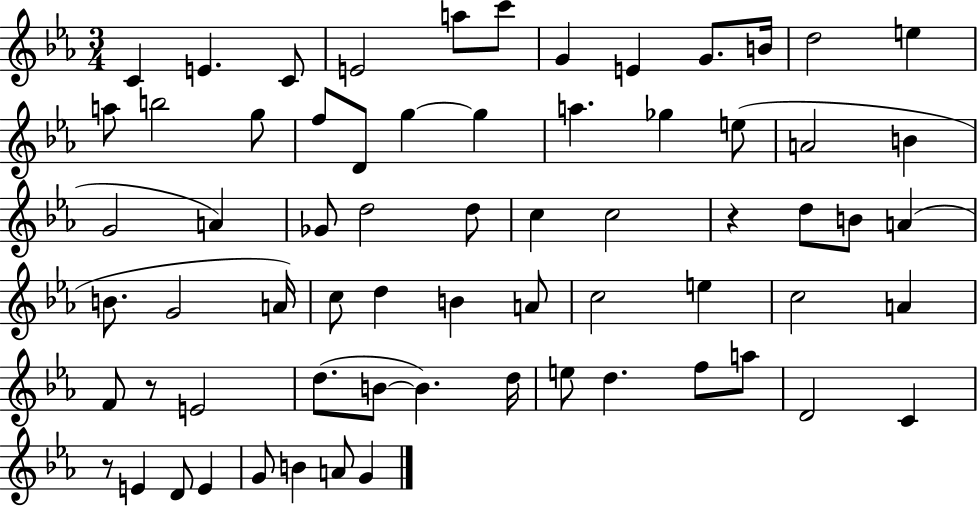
C4/q E4/q. C4/e E4/h A5/e C6/e G4/q E4/q G4/e. B4/s D5/h E5/q A5/e B5/h G5/e F5/e D4/e G5/q G5/q A5/q. Gb5/q E5/e A4/h B4/q G4/h A4/q Gb4/e D5/h D5/e C5/q C5/h R/q D5/e B4/e A4/q B4/e. G4/h A4/s C5/e D5/q B4/q A4/e C5/h E5/q C5/h A4/q F4/e R/e E4/h D5/e. B4/e B4/q. D5/s E5/e D5/q. F5/e A5/e D4/h C4/q R/e E4/q D4/e E4/q G4/e B4/q A4/e G4/q